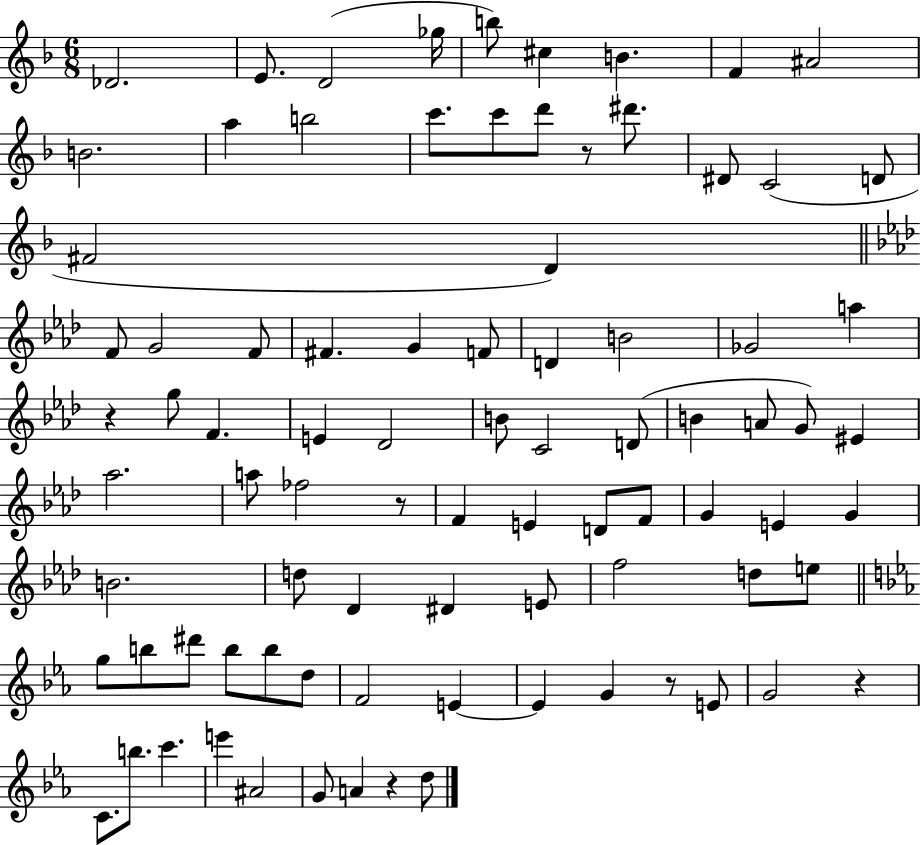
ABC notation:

X:1
T:
M:6/8
L:1/8
K:F
_D6 | E3/2 (D4 _g/2 | =b) ^c2 =B3 | F2 ^A4 |
=B6 | a2 =b4 | c'3/2 c' d' z ^d'3/2 | ^D (C4 =D |
^F4 D2) ||
K:Ab
F G4 F | ^F3 G2 =F | =D2 =B4 | _G4 =a2 |
z2 g F3 | =E2 D4 | =B C4 (=D | =B2 =A G) ^E2 |
a6 | =a _f4 z | F2 =E2 =D F | G2 =E2 G2 |
=B6 | =d _D2 ^D2 =E | f4 =d =e ||
K:Eb
g =b ^d' =b =b =d | F4 =E2- | =E2 G2 z =E | G4 z2 |
C3/2 =b3/2 c'3 | =e'2 ^A4 | G =A2 z2 d |]